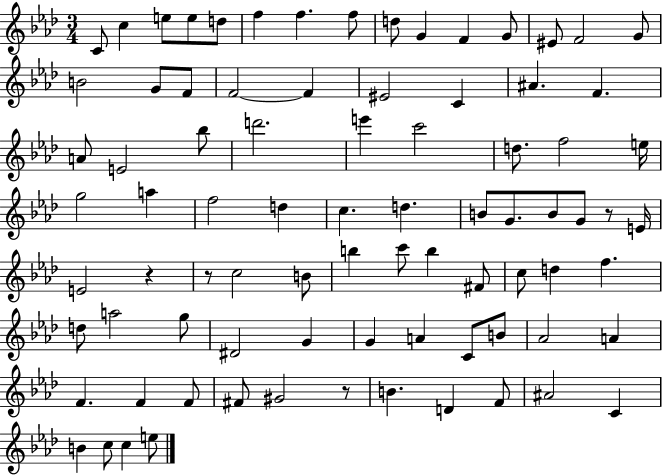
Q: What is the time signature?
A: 3/4